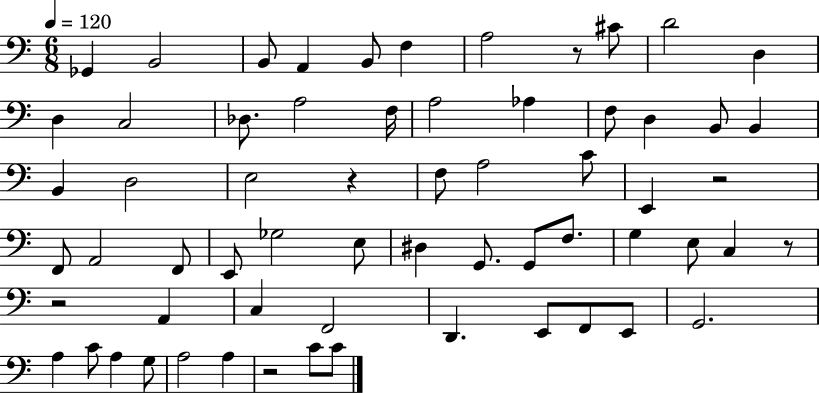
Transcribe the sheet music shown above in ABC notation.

X:1
T:
M:6/8
L:1/8
Q:1/4=120
K:C clef=bass
_G,,2 B,,4 | B,, A,,2 B,, F,2 | A,4 z ^C | D4 D,2 |
D,2 C,4 | _D,3/2 A,4 F,/2 | A,4 _A,2 | F, D,2 B,, B,,2 |
B,,2 D,4 | E,4 z2 | F, A,4 C | E,,2 z4 |
F,, A,,4 F,, | E,, _G,4 E, | ^D,2 G,,3/2 G,, F,3/2 | G,2 E, C,2 z |
z4 A,,2 | C,2 F,,4 | D,,3 E,, F,, E,, | G,,6 |
A,2 C A,2 G, | A,4 A,2 | z4 C C |]